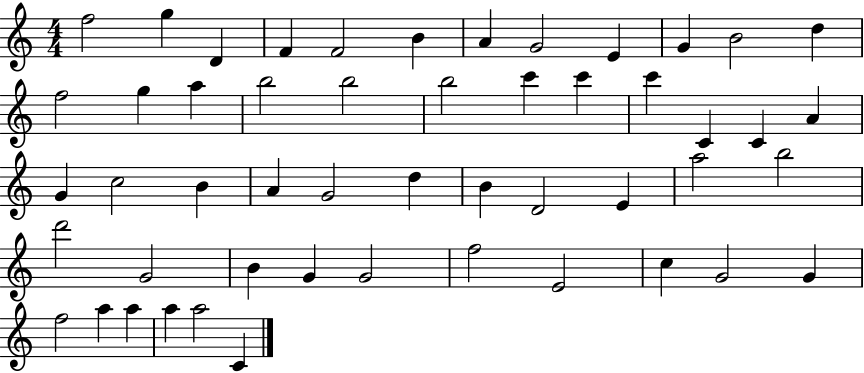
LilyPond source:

{
  \clef treble
  \numericTimeSignature
  \time 4/4
  \key c \major
  f''2 g''4 d'4 | f'4 f'2 b'4 | a'4 g'2 e'4 | g'4 b'2 d''4 | \break f''2 g''4 a''4 | b''2 b''2 | b''2 c'''4 c'''4 | c'''4 c'4 c'4 a'4 | \break g'4 c''2 b'4 | a'4 g'2 d''4 | b'4 d'2 e'4 | a''2 b''2 | \break d'''2 g'2 | b'4 g'4 g'2 | f''2 e'2 | c''4 g'2 g'4 | \break f''2 a''4 a''4 | a''4 a''2 c'4 | \bar "|."
}